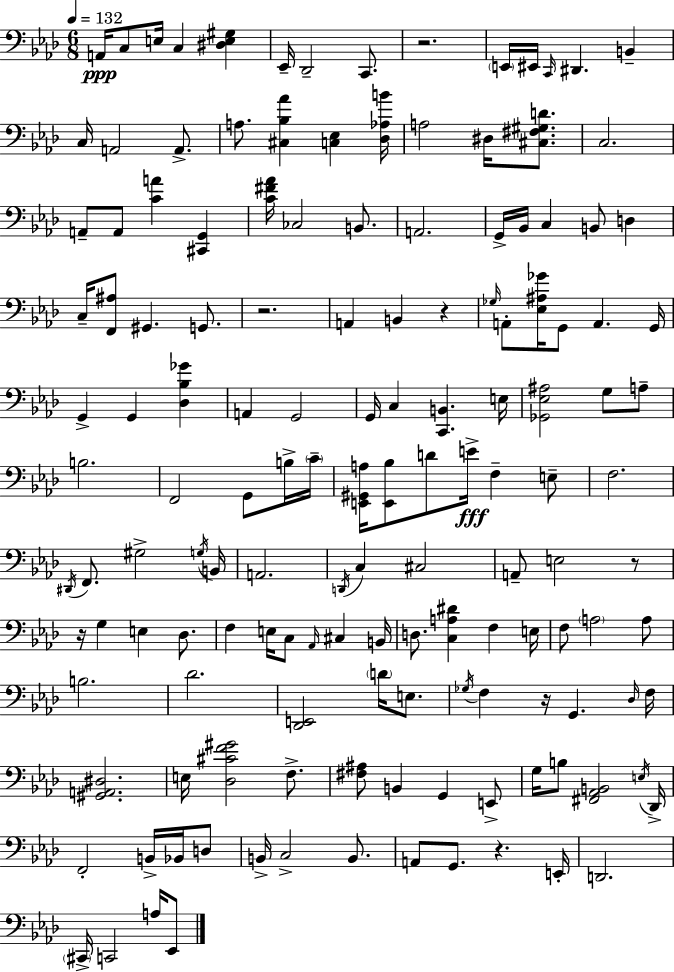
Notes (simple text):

A2/s C3/e E3/s C3/q [D#3,E3,G#3]/q Eb2/s Db2/h C2/e. R/h. E2/s E#2/s {C2/s} D#2/q. B2/q C3/s A2/h A2/e. A3/e. [C#3,Bb3,Ab4]/q [C3,Eb3]/q [Db3,Ab3,B4]/s A3/h D#3/s [C#3,F#3,G#3,D4]/e. C3/h. A2/e A2/e [C4,A4]/q [C#2,G2]/q [C4,F#4,Ab4]/s Cb3/h B2/e. A2/h. G2/s Bb2/s C3/q B2/e D3/q C3/s [F2,A#3]/e G#2/q. G2/e. R/h. A2/q B2/q R/q {Gb3/s} A2/e [Eb3,A#3,Gb4]/s G2/e A2/q. G2/s G2/q G2/q [Db3,Bb3,Gb4]/q A2/q G2/h G2/s C3/q [C2,B2]/q. E3/s [Gb2,Eb3,A#3]/h G3/e A3/e B3/h. F2/h G2/e B3/s C4/s [E2,G#2,A3]/s [E2,Bb3]/e D4/e E4/s F3/q E3/e F3/h. {D#2/s} F2/e. G#3/h {G3/s} B2/s A2/h. {D2/s} C3/q C#3/h A2/e E3/h R/e R/s G3/q E3/q Db3/e. F3/q E3/s C3/e {Ab2/s} C#3/q B2/s D3/e. [C3,A3,D#4]/q F3/q E3/s F3/e A3/h A3/e B3/h. Db4/h. [Db2,E2]/h D4/s E3/e. {Gb3/s} F3/q R/s G2/q. {Db3/s} F3/s [G#2,A2,D#3]/h. E3/s [Db3,C#4,F4,G#4]/h F3/e. [F#3,A#3]/e B2/q G2/q E2/e G3/s B3/e [F#2,Ab2,B2]/h {E3/s} Db2/s F2/h B2/s Bb2/s D3/e B2/s C3/h B2/e. A2/e G2/e. R/q. E2/s D2/h. C#2/s C2/h A3/s Eb2/e